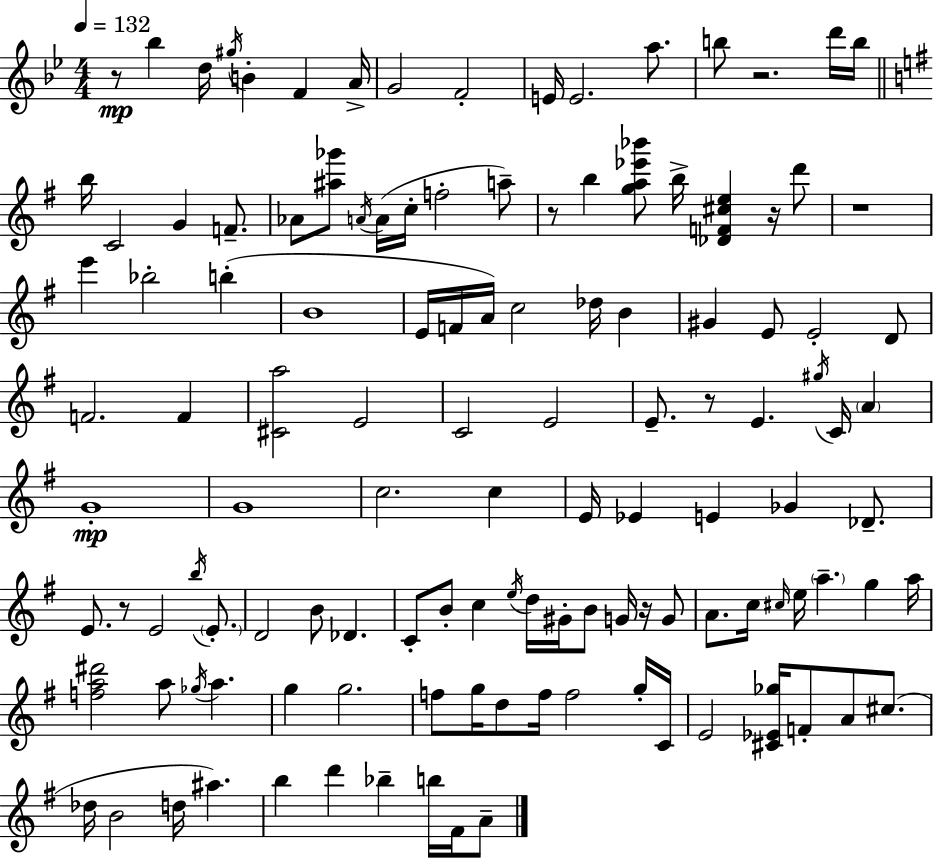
R/e Bb5/q D5/s {G#5/s} B4/q F4/q A4/s G4/h F4/h E4/s E4/h. A5/e. B5/e R/h. D6/s B5/s B5/s C4/h G4/q F4/e. Ab4/e [A#5,Gb6]/e {A4/s} A4/s C5/s F5/h A5/e R/e B5/q [G5,A5,Eb6,Bb6]/e B5/s [Db4,F4,C#5,E5]/q R/s D6/e R/w E6/q Bb5/h B5/q B4/w E4/s F4/s A4/s C5/h Db5/s B4/q G#4/q E4/e E4/h D4/e F4/h. F4/q [C#4,A5]/h E4/h C4/h E4/h E4/e. R/e E4/q. {G#5/s} C4/s A4/q G4/w G4/w C5/h. C5/q E4/s Eb4/q E4/q Gb4/q Db4/e. E4/e. R/e E4/h {B5/s} E4/e. D4/h B4/e Db4/q. C4/e B4/e C5/q {E5/s} D5/s G#4/s B4/e G4/s R/s G4/e A4/e. C5/s {C#5/s} E5/s A5/q. G5/q A5/s [F5,A5,D#6]/h A5/e {Gb5/s} A5/q. G5/q G5/h. F5/e G5/s D5/e F5/s F5/h G5/s C4/s E4/h [C#4,Eb4,Gb5]/s F4/e A4/e C#5/e. Db5/s B4/h D5/s A#5/q. B5/q D6/q Bb5/q B5/s F#4/s A4/e